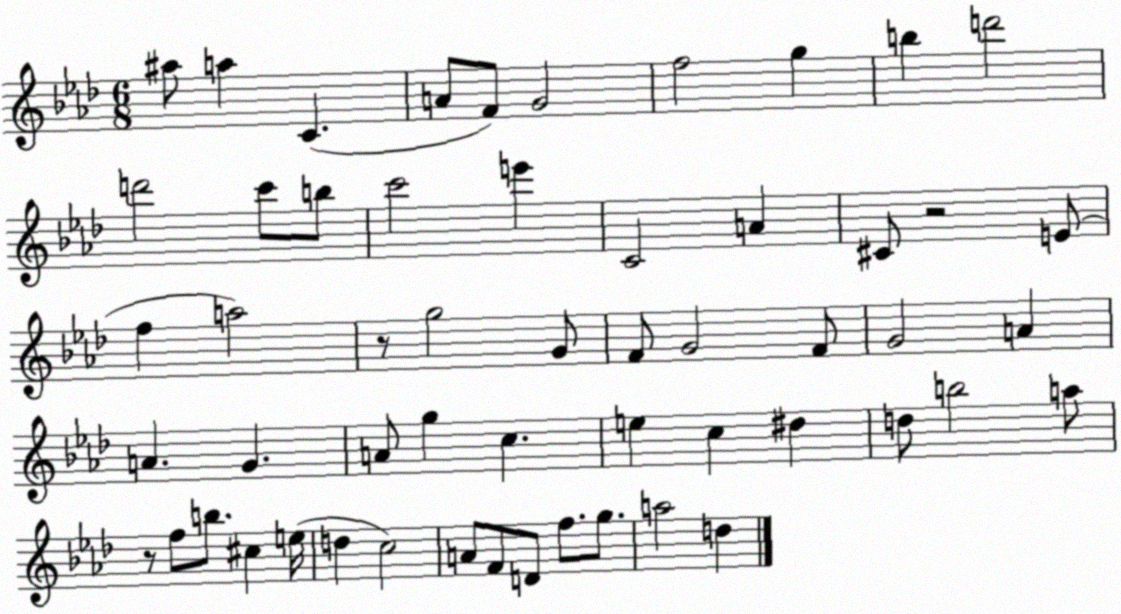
X:1
T:
M:6/8
L:1/8
K:Ab
^a =a2 (C3 | =A F) G4 | f4 g2 | =b2 =d'4 |
=d'4 c' =b | c'4 =e'2 | C4 =A2 | ^C z4 (=E |
f2 =a4) | z g4 G | F G4 F | G4 =A2 |
=A3 G3 | =A g2 c3 | =e2 c2 ^d2 | =d =b4 =a |
z f =b3/2 ^c2 (=e/2 | =d2 c4) | =A F =D f3/2 g3/2 | =a4 =d2 |]